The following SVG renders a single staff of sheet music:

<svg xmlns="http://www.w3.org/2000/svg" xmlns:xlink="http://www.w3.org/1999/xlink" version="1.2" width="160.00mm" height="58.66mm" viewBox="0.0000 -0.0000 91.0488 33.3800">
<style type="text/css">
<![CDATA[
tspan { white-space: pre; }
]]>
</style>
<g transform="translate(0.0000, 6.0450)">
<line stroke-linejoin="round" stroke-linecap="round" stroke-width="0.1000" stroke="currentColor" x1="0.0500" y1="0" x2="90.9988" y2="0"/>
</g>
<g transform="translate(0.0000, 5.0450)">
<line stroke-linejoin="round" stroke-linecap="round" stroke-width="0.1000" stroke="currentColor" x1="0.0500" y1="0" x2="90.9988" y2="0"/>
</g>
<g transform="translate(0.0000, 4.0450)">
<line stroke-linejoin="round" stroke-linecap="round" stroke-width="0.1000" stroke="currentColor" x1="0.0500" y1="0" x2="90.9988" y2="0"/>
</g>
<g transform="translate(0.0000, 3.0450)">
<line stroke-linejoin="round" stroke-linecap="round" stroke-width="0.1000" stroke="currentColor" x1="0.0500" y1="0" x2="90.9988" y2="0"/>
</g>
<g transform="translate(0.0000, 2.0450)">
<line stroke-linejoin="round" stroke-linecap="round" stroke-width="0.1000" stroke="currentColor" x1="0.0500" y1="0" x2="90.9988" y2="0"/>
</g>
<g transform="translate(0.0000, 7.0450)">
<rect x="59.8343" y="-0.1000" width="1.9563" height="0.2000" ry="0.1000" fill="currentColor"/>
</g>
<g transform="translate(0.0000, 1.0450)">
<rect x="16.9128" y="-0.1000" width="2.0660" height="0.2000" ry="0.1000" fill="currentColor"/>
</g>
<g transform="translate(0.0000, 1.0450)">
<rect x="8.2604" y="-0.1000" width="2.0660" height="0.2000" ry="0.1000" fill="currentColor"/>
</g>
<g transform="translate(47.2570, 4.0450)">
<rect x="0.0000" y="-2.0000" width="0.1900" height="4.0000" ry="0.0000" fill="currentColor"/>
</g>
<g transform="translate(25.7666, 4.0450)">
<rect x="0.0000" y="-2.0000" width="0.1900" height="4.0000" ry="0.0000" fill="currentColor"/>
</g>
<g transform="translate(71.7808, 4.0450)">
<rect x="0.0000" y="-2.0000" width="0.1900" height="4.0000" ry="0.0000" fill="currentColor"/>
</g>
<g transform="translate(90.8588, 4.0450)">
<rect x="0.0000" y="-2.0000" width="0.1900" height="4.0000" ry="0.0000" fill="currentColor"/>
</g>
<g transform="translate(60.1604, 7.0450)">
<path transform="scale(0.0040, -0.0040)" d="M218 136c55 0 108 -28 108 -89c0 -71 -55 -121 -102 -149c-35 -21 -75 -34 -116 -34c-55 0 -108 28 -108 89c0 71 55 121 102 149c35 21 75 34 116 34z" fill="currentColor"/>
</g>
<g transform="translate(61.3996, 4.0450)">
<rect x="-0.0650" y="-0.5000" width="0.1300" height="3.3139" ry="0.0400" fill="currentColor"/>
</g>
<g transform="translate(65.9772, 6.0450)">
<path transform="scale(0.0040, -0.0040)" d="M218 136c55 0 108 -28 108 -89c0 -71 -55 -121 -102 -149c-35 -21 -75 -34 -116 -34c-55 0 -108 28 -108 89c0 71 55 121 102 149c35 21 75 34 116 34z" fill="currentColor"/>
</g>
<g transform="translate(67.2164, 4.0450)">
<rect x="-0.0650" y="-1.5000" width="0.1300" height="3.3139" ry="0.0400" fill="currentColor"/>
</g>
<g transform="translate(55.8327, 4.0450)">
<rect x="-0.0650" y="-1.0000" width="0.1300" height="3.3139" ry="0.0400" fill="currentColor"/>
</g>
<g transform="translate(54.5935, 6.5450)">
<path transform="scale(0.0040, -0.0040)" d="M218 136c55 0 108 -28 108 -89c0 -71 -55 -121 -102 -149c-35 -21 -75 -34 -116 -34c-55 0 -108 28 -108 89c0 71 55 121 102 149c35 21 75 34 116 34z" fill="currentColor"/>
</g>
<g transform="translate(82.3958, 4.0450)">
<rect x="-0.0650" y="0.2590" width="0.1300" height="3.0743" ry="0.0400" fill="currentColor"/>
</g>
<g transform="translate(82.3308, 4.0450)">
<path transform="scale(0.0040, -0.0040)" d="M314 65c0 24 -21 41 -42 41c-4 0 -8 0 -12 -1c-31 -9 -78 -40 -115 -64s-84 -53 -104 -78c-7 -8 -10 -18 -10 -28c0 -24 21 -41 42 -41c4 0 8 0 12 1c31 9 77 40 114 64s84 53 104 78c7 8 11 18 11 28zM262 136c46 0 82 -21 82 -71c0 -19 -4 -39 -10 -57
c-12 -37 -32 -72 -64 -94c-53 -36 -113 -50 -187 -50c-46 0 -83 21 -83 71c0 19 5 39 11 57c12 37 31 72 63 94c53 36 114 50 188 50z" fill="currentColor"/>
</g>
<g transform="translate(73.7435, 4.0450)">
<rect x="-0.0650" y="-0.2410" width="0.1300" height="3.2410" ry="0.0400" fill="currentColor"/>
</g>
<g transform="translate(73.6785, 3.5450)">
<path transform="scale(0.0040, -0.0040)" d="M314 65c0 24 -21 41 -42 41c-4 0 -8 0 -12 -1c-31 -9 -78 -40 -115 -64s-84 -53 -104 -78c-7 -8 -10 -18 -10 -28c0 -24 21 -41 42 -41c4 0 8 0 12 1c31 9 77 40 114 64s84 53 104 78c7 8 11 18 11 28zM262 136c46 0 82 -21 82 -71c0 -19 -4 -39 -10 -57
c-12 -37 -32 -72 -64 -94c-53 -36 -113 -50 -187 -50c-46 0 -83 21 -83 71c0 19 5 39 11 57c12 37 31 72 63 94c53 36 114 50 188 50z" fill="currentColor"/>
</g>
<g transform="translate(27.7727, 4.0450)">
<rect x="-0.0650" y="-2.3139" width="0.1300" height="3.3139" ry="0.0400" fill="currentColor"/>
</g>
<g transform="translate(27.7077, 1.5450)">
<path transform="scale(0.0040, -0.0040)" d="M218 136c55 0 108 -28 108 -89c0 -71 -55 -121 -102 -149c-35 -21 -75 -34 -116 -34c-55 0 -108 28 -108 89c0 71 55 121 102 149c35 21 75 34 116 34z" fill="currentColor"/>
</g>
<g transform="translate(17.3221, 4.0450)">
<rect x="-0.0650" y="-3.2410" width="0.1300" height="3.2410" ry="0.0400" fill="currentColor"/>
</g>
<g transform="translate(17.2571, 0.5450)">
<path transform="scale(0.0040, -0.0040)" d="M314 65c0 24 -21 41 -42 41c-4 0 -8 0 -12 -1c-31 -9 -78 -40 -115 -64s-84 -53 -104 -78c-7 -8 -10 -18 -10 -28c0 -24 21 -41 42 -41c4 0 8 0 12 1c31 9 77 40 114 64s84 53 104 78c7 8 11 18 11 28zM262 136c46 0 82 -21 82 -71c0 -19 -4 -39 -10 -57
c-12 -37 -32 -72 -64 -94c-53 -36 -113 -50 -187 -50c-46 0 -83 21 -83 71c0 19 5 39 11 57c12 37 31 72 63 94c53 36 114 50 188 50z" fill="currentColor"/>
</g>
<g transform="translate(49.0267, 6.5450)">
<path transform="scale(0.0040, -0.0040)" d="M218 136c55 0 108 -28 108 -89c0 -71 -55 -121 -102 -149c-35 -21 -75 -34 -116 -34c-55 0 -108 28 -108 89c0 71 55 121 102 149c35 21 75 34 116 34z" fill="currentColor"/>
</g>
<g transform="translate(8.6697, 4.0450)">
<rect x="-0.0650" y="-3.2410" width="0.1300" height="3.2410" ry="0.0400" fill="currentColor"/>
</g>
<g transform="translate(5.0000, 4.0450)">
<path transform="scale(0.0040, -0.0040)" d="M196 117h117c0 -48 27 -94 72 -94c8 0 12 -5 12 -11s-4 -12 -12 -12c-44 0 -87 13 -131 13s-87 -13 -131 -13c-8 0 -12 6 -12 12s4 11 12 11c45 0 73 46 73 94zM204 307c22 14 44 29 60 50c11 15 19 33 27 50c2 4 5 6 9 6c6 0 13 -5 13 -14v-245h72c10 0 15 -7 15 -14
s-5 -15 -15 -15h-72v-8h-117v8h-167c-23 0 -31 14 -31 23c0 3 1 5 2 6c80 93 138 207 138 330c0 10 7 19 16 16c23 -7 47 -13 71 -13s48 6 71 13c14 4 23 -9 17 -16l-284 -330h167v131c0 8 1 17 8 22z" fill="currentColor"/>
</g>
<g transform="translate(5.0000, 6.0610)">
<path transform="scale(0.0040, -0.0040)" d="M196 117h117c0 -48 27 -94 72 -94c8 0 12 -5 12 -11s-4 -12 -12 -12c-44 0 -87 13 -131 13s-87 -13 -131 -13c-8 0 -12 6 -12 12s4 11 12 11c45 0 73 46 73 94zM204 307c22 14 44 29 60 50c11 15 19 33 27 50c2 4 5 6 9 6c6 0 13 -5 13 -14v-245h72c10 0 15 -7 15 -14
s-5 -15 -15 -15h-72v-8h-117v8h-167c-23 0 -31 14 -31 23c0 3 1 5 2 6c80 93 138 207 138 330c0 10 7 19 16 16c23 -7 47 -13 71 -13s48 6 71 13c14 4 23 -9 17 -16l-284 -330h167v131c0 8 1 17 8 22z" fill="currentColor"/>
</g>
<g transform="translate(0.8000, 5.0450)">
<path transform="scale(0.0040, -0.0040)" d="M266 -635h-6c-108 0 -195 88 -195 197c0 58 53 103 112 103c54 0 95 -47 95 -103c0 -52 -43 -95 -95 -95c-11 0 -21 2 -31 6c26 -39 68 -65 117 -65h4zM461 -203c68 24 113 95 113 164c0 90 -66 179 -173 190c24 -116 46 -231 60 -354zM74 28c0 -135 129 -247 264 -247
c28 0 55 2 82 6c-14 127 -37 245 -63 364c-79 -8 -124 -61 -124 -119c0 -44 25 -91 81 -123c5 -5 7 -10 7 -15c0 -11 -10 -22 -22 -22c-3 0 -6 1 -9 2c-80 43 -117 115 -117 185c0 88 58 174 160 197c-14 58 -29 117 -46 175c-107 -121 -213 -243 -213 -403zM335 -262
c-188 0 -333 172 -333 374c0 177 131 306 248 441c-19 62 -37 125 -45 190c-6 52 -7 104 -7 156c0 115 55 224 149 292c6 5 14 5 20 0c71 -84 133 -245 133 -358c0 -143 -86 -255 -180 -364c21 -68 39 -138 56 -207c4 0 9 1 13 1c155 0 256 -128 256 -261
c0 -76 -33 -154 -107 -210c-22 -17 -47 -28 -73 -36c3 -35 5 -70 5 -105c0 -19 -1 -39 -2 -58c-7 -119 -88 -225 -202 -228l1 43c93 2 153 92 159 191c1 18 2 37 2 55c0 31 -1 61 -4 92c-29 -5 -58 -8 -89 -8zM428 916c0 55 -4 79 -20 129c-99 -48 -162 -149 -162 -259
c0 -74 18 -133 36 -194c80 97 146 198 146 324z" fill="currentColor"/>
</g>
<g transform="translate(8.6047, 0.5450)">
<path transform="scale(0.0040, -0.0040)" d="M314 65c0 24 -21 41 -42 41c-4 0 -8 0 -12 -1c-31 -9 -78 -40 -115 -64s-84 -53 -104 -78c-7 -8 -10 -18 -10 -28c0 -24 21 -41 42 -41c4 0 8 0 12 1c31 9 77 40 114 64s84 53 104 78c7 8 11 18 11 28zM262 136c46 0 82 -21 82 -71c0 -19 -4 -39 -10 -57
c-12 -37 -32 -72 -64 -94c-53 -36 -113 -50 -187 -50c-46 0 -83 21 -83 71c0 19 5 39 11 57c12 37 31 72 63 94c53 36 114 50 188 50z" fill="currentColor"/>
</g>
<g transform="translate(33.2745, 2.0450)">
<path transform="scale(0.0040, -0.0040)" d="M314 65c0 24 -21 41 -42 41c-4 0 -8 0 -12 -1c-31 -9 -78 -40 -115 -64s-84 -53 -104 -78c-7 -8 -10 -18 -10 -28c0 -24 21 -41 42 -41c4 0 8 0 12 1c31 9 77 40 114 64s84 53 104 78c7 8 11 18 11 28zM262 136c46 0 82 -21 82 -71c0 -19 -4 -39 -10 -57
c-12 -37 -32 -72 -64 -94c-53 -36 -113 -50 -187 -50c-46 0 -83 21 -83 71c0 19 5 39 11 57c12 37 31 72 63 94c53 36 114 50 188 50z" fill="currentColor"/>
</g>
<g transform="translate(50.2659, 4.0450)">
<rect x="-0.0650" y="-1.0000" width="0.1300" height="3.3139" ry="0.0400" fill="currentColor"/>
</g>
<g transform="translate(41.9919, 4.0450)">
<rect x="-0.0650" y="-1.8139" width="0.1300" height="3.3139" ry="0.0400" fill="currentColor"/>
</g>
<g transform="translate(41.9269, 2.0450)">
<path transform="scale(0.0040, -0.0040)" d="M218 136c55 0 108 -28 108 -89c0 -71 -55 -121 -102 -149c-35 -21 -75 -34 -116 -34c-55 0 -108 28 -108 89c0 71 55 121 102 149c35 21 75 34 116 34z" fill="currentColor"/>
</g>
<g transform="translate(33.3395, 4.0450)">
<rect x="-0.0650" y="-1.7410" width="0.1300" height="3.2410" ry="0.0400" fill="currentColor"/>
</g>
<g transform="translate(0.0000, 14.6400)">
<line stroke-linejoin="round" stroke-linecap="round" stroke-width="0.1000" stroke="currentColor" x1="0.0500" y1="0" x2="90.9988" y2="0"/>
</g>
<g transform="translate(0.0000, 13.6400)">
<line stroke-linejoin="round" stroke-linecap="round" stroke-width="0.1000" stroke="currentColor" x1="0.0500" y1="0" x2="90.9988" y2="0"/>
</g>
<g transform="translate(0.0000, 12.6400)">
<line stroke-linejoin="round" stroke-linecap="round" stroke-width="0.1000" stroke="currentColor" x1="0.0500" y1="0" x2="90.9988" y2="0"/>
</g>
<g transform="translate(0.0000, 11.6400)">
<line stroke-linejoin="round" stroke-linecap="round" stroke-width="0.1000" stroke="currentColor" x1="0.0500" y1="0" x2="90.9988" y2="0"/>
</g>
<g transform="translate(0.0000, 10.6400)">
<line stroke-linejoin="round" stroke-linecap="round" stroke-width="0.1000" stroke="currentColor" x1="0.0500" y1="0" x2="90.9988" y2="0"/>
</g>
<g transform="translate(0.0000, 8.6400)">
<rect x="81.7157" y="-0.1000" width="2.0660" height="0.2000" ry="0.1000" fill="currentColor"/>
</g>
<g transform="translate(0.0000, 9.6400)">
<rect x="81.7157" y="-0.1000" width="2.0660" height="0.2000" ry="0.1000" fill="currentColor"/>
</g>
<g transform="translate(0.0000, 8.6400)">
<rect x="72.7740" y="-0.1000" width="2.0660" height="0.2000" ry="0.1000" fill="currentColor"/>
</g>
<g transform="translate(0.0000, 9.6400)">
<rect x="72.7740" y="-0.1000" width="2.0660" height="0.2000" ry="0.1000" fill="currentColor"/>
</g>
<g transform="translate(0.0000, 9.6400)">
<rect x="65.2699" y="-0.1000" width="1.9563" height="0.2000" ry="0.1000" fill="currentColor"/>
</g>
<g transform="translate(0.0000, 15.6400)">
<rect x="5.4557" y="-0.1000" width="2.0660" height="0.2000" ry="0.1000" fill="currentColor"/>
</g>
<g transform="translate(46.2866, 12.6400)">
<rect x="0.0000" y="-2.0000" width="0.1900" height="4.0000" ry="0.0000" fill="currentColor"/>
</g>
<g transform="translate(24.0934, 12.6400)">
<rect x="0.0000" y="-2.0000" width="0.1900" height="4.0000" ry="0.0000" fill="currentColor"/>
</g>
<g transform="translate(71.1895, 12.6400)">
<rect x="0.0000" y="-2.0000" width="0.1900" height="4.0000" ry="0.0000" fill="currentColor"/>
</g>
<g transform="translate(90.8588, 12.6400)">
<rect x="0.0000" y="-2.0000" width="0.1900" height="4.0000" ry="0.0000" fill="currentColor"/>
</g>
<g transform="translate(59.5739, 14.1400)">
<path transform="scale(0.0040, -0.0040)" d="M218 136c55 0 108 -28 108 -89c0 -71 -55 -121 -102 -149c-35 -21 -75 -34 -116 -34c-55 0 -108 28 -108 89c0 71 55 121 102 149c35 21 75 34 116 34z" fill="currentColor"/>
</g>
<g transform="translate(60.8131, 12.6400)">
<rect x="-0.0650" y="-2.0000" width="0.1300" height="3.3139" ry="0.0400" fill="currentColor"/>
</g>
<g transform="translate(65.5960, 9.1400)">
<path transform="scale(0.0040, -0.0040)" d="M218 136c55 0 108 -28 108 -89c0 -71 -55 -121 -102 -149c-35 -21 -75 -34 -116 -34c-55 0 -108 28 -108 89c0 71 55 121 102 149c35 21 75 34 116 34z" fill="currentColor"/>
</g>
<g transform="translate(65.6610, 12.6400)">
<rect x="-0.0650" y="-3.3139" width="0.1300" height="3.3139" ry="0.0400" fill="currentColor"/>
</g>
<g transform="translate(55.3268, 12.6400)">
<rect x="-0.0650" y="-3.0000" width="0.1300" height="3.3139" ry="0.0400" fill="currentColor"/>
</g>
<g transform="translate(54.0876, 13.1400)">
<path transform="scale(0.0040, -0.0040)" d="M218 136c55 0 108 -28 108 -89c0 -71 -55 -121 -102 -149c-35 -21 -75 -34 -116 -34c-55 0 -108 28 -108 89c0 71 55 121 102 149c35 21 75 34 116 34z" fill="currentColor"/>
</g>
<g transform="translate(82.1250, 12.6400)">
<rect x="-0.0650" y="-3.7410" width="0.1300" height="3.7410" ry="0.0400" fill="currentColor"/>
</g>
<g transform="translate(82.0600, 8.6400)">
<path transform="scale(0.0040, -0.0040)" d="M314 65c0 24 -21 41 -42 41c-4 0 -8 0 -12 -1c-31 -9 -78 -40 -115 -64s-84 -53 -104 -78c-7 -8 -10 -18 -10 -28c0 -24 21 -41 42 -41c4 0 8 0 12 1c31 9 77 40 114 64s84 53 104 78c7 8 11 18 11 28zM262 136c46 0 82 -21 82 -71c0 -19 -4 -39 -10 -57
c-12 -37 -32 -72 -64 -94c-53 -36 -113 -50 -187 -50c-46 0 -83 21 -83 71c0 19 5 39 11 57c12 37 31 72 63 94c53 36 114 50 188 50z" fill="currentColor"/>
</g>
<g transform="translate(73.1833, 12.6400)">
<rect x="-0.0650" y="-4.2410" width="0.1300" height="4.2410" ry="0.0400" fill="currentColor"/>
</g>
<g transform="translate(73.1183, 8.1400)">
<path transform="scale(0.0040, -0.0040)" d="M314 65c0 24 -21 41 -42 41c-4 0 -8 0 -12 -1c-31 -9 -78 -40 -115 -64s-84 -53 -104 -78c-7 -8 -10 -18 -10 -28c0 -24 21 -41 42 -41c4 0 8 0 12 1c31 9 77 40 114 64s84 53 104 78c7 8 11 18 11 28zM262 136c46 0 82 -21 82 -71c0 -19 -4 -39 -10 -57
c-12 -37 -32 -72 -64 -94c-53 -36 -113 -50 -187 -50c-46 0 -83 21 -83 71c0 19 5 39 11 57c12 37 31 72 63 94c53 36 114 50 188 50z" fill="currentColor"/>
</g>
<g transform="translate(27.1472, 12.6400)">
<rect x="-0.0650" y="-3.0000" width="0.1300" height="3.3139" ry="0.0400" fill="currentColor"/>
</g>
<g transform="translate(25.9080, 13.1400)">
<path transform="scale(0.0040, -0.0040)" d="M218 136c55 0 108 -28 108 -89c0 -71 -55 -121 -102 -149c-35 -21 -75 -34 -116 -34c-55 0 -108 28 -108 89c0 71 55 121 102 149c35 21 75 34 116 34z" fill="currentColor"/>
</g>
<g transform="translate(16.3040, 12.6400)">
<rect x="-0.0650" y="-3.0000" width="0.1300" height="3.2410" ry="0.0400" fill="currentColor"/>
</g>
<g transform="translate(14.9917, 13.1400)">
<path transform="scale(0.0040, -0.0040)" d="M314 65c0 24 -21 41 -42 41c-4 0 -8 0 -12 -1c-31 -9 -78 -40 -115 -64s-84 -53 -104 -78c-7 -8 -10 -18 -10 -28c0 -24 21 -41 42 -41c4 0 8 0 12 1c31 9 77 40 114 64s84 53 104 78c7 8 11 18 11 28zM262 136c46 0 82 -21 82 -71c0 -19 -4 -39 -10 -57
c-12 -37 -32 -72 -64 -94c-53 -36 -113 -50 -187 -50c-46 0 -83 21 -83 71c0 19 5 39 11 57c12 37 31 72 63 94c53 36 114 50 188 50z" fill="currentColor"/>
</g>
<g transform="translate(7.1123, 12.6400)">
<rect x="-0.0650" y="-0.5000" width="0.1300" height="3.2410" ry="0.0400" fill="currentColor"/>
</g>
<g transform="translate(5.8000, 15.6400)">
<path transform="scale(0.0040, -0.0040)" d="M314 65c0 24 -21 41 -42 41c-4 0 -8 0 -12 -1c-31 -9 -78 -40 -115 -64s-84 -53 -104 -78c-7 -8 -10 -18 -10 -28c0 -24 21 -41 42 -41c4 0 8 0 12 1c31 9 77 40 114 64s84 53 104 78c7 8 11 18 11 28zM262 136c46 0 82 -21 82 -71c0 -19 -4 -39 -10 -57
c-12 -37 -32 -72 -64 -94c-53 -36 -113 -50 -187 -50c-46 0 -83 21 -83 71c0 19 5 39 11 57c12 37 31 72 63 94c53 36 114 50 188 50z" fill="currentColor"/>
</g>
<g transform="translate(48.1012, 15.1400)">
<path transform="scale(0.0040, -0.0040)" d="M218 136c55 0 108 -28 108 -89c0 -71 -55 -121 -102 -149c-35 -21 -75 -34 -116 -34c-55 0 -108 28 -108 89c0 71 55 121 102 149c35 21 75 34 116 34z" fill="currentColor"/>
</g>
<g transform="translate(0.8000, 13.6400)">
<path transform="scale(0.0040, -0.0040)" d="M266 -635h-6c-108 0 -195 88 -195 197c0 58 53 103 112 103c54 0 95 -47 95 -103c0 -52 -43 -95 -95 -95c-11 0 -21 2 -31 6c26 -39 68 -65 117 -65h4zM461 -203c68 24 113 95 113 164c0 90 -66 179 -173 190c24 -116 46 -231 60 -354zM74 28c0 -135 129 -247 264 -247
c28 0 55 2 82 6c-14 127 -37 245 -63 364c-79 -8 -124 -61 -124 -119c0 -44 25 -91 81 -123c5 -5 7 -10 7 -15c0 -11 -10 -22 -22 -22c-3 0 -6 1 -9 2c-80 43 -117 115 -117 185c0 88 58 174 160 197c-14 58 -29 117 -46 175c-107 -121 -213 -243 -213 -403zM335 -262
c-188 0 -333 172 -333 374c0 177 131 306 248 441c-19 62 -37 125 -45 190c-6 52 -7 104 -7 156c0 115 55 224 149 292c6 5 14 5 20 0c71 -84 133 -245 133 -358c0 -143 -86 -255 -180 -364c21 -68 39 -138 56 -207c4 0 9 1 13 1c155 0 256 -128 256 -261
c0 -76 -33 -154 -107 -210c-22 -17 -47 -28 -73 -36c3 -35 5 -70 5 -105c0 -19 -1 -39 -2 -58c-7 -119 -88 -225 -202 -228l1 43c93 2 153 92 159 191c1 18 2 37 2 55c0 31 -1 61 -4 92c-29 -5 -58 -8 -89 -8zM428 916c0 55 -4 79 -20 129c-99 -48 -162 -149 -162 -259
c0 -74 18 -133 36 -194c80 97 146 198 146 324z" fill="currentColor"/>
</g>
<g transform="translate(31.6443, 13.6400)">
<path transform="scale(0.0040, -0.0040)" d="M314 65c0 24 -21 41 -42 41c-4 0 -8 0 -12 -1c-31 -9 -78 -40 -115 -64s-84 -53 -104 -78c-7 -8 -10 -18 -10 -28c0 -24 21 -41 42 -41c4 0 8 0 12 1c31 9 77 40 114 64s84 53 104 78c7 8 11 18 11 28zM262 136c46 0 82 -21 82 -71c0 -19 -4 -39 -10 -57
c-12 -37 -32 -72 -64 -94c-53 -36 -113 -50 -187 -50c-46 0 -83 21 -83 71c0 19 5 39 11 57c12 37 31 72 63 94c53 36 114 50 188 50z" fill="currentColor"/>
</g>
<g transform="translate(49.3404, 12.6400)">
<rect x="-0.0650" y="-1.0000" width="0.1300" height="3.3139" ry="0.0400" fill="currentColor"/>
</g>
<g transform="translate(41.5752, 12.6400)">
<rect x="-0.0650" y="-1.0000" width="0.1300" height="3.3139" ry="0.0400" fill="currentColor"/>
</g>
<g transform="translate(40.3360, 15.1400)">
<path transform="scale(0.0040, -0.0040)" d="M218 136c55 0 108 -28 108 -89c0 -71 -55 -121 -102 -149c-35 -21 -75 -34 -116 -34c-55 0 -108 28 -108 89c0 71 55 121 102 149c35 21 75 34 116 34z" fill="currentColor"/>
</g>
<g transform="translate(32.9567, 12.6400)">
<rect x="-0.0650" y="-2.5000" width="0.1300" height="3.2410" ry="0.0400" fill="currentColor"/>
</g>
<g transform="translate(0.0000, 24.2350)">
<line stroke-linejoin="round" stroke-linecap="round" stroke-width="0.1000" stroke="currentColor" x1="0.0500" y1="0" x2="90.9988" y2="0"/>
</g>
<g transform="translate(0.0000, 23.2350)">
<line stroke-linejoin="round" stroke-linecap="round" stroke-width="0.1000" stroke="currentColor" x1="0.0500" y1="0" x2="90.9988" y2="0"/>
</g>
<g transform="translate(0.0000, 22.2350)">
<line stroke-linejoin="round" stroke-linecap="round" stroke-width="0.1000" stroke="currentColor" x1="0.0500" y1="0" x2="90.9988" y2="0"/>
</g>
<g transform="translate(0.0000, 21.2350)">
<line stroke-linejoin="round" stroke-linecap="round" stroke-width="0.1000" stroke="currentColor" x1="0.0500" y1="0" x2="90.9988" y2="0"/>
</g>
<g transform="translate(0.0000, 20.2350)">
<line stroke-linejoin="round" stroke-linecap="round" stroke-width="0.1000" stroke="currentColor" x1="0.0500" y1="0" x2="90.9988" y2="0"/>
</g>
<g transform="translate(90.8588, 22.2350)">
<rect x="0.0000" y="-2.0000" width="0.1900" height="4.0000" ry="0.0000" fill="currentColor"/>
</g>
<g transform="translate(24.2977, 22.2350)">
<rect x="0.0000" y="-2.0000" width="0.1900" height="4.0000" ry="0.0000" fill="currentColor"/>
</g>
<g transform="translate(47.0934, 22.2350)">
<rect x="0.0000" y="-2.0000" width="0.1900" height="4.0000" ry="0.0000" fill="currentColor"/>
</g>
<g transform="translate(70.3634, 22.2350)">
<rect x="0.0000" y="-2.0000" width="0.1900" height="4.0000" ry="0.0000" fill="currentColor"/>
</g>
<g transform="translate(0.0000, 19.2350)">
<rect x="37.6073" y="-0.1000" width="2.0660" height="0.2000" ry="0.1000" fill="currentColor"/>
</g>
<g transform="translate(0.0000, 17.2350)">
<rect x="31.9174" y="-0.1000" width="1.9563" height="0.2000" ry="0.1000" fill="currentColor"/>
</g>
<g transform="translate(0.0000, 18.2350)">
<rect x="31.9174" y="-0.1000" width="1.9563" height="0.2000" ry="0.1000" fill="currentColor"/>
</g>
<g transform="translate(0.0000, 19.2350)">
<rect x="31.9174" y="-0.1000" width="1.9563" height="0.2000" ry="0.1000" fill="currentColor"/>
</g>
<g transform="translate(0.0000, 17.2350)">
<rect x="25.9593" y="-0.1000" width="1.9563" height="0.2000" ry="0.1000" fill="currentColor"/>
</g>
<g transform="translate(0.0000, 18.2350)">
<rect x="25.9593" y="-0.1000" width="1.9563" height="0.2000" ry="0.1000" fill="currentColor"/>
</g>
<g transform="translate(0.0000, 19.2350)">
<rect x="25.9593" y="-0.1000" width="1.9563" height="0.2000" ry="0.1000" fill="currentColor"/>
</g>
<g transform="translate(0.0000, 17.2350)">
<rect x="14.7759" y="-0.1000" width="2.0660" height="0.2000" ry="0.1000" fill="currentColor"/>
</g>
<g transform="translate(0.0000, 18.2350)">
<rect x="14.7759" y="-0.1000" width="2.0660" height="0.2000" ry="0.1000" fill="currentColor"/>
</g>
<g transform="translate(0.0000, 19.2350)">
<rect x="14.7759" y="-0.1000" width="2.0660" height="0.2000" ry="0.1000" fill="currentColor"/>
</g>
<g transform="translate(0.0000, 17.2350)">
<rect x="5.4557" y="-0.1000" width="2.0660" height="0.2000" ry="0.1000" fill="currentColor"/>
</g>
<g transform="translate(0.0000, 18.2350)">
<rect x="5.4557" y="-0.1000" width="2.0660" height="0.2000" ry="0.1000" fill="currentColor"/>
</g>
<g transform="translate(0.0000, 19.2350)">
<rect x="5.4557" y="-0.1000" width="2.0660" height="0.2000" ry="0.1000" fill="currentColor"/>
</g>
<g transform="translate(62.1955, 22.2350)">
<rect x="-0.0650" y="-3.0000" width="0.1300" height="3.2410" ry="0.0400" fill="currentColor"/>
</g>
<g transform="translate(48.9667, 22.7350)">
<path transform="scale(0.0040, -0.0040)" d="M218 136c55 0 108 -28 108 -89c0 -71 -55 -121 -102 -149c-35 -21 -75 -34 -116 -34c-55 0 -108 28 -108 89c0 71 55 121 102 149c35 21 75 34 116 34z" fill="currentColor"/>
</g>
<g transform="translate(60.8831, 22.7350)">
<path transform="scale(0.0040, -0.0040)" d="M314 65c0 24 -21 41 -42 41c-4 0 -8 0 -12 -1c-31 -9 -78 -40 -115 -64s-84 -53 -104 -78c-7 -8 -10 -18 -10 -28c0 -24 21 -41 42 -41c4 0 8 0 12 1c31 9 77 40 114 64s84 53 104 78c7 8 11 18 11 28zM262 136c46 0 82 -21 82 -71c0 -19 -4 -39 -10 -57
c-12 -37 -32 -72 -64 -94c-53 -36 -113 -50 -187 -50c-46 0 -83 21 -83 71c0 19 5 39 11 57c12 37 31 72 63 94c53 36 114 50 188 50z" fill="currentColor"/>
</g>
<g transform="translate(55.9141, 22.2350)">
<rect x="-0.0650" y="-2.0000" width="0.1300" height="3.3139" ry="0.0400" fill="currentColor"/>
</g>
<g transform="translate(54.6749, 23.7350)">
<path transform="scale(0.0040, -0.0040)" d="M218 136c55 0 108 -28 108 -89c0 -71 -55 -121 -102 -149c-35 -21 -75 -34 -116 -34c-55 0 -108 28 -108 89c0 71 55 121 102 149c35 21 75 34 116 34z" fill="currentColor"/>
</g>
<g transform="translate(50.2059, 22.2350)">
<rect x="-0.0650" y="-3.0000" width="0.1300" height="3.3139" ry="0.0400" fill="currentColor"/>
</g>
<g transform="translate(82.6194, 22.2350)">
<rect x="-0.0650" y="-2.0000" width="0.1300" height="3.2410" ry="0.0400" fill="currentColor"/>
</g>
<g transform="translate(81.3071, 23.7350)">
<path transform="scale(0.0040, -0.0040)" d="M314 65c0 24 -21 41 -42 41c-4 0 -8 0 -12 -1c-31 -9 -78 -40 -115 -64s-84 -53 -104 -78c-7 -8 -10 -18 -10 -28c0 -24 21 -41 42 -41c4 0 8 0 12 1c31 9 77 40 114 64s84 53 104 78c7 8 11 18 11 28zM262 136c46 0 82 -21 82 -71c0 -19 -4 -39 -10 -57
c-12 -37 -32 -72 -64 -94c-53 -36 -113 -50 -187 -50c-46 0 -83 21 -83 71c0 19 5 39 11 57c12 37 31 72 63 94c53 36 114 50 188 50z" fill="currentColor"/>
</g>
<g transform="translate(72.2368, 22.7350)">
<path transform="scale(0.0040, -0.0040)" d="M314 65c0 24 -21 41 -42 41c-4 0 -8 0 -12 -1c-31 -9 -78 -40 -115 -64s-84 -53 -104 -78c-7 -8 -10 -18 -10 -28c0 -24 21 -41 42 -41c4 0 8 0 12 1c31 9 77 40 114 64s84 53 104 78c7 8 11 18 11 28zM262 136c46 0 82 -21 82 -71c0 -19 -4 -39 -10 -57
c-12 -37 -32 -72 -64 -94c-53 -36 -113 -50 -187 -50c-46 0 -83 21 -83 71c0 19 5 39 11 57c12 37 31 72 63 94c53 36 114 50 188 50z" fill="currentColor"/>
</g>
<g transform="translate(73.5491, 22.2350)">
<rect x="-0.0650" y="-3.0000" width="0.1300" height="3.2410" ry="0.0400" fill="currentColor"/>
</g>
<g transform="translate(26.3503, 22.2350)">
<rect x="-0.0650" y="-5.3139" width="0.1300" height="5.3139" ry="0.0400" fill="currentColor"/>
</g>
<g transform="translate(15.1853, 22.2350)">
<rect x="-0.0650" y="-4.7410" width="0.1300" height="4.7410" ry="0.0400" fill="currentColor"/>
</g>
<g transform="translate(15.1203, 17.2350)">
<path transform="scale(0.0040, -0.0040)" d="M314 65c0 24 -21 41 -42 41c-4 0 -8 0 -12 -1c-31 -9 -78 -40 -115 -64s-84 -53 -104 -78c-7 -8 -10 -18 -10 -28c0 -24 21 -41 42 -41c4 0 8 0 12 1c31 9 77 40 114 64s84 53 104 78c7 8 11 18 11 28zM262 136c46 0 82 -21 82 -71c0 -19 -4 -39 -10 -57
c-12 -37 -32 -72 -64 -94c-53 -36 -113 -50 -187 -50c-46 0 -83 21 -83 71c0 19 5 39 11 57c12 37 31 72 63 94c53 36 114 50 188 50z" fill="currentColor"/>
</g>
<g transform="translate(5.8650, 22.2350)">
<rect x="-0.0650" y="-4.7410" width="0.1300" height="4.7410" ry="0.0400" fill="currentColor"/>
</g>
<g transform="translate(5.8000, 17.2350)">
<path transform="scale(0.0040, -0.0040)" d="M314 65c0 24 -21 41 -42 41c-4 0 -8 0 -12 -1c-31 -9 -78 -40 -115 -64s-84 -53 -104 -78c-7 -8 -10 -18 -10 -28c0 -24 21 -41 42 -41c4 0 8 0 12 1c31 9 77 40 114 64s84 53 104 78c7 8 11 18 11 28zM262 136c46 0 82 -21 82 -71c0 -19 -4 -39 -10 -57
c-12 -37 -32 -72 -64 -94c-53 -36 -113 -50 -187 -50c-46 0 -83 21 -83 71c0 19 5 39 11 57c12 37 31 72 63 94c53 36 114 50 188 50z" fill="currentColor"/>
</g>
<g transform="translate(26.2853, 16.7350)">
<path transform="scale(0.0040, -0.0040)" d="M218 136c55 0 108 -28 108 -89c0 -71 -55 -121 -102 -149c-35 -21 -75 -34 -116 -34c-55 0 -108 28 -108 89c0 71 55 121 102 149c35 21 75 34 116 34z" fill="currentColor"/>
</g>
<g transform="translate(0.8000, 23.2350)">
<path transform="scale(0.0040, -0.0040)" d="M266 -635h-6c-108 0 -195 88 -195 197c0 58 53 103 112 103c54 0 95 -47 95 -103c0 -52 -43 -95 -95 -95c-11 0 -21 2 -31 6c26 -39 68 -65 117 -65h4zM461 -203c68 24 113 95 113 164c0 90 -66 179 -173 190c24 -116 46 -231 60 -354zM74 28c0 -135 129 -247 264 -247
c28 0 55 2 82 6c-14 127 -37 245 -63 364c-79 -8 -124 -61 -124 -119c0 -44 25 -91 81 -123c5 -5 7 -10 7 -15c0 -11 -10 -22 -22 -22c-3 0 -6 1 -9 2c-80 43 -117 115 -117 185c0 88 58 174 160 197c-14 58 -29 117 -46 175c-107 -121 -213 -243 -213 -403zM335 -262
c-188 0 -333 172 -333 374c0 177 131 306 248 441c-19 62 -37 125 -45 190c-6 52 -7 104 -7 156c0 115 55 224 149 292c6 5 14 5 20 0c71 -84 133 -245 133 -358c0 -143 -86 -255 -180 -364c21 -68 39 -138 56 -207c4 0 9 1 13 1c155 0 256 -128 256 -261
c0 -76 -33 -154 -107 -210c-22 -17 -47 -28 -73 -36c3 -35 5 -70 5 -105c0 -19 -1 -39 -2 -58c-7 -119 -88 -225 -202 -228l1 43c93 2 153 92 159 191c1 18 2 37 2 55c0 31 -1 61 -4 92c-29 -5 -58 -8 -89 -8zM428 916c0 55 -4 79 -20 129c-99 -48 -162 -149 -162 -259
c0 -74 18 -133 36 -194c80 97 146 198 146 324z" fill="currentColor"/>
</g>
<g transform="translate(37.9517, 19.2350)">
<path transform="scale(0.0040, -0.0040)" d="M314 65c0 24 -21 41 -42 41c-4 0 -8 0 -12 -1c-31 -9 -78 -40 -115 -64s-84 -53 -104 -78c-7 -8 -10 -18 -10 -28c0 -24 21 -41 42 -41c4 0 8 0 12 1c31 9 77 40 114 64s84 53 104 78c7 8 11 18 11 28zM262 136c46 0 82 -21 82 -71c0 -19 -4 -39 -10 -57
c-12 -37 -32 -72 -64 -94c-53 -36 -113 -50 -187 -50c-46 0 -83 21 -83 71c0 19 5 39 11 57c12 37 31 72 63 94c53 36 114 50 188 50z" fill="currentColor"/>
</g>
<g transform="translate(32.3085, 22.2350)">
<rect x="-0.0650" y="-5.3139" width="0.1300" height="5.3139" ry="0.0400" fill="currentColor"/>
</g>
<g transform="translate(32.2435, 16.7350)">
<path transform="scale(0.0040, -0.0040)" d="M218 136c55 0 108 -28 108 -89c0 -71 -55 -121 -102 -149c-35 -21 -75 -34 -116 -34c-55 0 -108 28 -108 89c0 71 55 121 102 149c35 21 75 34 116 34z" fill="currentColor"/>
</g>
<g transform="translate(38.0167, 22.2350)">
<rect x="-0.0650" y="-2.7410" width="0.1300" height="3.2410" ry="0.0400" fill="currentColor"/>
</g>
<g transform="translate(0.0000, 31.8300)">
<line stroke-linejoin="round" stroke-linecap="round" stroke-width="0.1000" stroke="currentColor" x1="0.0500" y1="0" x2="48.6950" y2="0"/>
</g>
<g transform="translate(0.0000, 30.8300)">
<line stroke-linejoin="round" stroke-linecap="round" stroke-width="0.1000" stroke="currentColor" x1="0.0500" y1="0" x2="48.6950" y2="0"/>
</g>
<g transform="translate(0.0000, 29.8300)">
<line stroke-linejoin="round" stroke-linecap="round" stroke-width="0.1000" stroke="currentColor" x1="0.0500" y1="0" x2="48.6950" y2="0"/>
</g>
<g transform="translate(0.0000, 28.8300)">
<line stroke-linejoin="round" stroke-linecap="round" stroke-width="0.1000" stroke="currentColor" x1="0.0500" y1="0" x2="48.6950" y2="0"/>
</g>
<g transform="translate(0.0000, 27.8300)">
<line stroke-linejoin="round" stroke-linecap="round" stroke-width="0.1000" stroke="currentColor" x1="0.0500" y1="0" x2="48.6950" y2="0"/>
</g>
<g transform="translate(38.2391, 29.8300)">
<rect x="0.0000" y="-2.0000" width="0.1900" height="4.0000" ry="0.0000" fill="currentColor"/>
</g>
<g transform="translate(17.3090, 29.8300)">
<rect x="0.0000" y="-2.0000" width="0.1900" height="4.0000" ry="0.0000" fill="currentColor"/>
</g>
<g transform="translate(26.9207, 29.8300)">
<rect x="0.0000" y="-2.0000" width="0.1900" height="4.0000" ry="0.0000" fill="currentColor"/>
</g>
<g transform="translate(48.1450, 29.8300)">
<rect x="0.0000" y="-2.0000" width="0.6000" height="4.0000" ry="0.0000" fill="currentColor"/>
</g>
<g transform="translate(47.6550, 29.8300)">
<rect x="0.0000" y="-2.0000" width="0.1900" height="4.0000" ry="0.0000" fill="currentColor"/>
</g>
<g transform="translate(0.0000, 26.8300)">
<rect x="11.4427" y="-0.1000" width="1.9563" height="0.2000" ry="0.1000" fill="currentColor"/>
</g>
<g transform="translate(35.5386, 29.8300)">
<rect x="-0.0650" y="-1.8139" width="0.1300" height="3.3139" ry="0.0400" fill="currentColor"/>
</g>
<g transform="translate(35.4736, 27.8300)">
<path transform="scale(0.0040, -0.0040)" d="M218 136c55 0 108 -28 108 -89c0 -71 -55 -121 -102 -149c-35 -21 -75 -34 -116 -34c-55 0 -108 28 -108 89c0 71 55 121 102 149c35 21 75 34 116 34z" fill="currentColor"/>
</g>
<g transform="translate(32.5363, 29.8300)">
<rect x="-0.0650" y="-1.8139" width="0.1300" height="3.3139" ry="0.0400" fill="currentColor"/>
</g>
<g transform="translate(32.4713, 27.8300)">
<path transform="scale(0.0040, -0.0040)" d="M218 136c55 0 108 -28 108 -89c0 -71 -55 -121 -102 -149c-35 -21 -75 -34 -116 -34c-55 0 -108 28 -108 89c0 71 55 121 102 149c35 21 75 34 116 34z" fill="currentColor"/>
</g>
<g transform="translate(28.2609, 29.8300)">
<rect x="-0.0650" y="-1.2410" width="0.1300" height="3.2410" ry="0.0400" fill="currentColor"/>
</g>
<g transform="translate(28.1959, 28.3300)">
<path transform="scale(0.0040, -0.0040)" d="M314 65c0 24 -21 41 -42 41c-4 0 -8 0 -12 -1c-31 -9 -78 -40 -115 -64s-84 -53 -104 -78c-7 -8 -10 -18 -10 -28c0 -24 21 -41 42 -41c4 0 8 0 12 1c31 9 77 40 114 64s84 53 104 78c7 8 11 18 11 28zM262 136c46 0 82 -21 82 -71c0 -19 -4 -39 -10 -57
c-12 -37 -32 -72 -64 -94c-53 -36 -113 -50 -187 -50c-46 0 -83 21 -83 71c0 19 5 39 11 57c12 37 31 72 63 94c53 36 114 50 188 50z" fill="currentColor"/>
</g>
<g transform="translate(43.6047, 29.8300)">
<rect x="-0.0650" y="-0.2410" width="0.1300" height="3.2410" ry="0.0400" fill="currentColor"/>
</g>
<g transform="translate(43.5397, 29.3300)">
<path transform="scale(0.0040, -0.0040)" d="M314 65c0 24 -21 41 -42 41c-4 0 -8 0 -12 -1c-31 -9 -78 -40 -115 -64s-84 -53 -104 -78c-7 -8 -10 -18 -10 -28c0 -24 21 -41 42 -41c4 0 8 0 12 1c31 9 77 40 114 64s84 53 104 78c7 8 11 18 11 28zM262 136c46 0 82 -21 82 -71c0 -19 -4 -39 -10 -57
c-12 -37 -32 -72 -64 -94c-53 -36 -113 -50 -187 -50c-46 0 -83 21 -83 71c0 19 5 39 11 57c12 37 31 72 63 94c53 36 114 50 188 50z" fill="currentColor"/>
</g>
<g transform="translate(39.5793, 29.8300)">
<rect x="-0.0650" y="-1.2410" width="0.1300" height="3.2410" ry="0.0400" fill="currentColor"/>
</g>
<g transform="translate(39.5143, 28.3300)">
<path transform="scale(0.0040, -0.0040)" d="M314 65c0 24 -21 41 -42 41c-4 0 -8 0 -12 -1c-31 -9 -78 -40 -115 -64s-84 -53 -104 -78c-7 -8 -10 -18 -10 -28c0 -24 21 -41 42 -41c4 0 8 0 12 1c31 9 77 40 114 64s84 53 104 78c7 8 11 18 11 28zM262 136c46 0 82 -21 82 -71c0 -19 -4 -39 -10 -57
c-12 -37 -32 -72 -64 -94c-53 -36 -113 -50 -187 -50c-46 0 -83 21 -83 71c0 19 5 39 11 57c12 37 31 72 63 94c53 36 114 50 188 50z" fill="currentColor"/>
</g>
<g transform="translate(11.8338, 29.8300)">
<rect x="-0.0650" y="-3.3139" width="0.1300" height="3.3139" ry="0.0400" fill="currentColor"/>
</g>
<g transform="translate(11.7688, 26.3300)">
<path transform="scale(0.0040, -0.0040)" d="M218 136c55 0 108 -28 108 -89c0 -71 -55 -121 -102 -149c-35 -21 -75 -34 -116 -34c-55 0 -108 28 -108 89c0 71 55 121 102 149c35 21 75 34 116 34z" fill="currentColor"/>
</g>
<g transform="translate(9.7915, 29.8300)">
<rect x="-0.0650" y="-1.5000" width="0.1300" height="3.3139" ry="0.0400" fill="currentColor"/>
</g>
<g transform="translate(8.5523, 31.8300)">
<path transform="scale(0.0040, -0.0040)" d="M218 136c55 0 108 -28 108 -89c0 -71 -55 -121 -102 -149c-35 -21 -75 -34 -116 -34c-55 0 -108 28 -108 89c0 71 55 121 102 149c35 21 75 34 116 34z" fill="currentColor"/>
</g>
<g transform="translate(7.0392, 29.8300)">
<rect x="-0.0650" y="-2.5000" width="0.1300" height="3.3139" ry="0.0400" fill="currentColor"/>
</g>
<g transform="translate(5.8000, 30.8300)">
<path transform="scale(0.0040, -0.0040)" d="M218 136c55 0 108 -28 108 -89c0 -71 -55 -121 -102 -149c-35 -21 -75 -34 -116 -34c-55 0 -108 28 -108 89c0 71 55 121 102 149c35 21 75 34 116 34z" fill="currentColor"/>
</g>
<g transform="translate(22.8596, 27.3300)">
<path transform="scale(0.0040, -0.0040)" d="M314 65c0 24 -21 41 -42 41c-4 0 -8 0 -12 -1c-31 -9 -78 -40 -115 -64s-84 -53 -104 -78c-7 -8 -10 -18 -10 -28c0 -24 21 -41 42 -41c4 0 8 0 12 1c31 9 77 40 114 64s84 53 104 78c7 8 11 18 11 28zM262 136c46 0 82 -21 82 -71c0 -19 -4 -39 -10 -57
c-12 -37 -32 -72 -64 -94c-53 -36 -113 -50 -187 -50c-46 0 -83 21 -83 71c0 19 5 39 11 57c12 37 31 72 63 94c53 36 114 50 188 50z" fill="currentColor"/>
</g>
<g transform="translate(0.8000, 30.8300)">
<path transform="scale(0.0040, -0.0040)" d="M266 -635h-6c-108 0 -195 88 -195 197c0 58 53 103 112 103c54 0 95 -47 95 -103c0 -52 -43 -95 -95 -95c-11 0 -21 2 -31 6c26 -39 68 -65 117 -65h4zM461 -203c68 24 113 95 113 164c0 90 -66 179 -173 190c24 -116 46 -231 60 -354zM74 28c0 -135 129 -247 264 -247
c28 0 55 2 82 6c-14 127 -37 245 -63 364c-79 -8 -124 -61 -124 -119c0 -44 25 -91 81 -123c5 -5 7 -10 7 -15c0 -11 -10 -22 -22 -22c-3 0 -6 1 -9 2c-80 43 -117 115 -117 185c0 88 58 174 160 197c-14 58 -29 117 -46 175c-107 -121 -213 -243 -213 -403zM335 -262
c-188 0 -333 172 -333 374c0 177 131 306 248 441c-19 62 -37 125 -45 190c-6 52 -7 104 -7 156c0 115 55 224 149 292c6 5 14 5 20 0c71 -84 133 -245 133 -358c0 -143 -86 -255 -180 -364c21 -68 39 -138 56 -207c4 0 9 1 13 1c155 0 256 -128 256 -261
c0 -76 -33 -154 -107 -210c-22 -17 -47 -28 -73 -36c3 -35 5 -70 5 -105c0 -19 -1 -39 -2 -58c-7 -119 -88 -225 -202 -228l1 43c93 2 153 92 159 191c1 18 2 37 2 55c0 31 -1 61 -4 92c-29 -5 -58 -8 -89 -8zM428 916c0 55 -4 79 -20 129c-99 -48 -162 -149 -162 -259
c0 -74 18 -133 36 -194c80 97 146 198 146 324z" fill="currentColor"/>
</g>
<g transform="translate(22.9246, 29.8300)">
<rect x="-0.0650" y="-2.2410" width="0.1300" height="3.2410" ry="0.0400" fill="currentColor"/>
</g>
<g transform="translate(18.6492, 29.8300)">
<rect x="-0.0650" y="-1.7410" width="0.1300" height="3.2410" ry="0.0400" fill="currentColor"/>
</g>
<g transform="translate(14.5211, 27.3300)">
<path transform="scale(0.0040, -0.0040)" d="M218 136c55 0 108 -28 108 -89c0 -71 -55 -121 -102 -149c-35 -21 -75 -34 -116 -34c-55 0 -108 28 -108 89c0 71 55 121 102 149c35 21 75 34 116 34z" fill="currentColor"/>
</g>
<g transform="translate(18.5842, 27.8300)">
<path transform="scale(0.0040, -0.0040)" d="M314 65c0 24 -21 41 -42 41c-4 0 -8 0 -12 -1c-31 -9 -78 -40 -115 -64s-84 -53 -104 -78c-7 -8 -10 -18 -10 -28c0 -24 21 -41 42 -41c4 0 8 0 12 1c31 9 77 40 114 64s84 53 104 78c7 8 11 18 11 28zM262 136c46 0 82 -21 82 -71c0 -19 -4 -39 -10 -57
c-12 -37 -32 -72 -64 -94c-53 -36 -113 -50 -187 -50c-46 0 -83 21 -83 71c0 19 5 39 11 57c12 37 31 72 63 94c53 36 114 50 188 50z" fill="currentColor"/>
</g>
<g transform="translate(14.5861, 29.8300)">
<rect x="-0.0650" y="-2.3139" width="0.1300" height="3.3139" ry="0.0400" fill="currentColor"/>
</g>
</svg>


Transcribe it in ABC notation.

X:1
T:
M:4/4
L:1/8
K:C
b4 b4 | g2 f4 f2 | D2 D2 C2 E2 | c4 B4 |
C4 A4 | A2 G4 D2 | D2 A2 F2 b2 | d'4 c'4 |
e'4 e'4 | f'2 f'2 a4 | A2 F2 A4 | A4 F4 |
G2 E2 b2 g2 | f4 g4 | e4 f2 f2 | e4 c4 |]